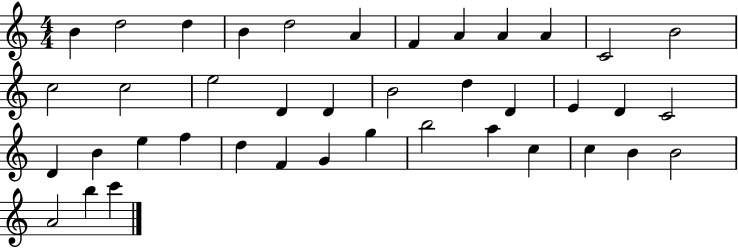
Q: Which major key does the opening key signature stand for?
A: C major